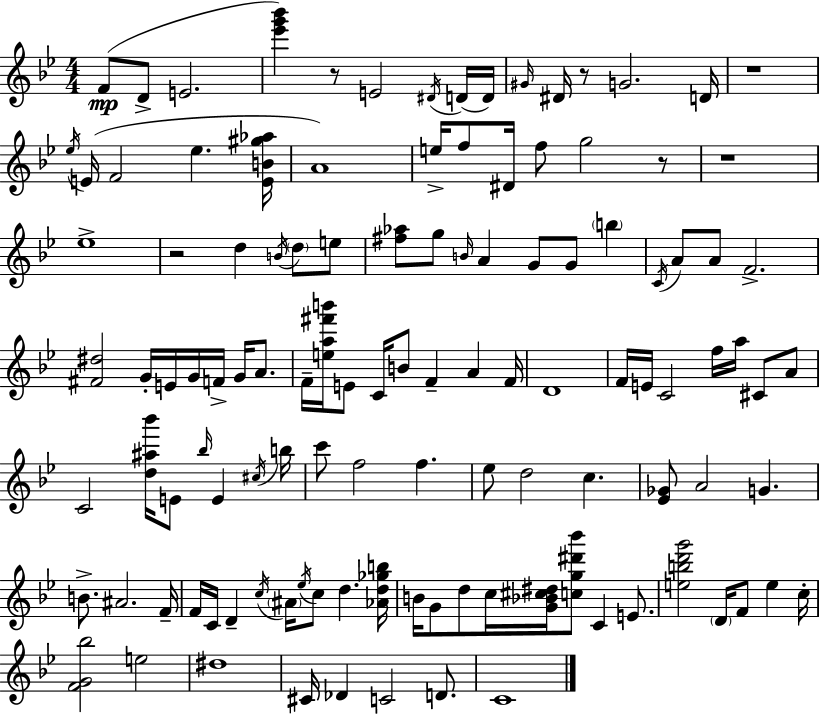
{
  \clef treble
  \numericTimeSignature
  \time 4/4
  \key bes \major
  f'8(\mp d'8-> e'2. | <ees''' g''' bes'''>4) r8 e'2 \acciaccatura { dis'16 }( d'16 d'16) | \grace { gis'16 } dis'16 r8 g'2. d'16 | r1 | \break \acciaccatura { ees''16 }( e'16 f'2 ees''4. <e' b' gis'' aes''>16 | a'1) | e''16-> f''8 dis'16 f''8 g''2 r8 | r1 | \break ees''1-> | r2 d''4 \acciaccatura { b'16 } \parenthesize d''8 e''8 | <fis'' aes''>8 g''8 \grace { b'16 } a'4 g'8 g'8 \parenthesize b''4 | \acciaccatura { c'16 } a'8 a'8 f'2.-> | \break <fis' dis''>2 g'16-. e'16 g'16 f'16-> g'16 a'8. | f'16-- <e'' a'' fis''' b'''>16 e'8 c'16 b'8 f'4-- a'4 f'16 | d'1 | f'16 e'16 c'2 f''16 a''16 cis'8 a'8 | \break c'2 <d'' ais'' bes'''>16 e'8 \grace { bes''16 } e'4 \acciaccatura { cis''16 } b''16 | c'''8 f''2 f''4. | ees''8 d''2 c''4. | <ees' ges'>8 a'2 g'4. | \break b'8.-> ais'2. f'16-- | f'16 c'16 d'4-- \acciaccatura { c''16 } \parenthesize ais'16 \acciaccatura { ees''16 } c''8 d''4. <aes' d'' ges'' b''>16 | b'16 g'8 d''8 c''16 <g' bes' cis'' dis''>16 <c'' g'' dis''' bes'''>8 c'4 e'8. | <e'' b'' d''' g'''>2 \parenthesize d'16 f'8 e''4 c''16-. | \break <f' g' bes''>2 e''2 | dis''1 | cis'16 des'4 c'2 d'8. | c'1 | \break \bar "|."
}